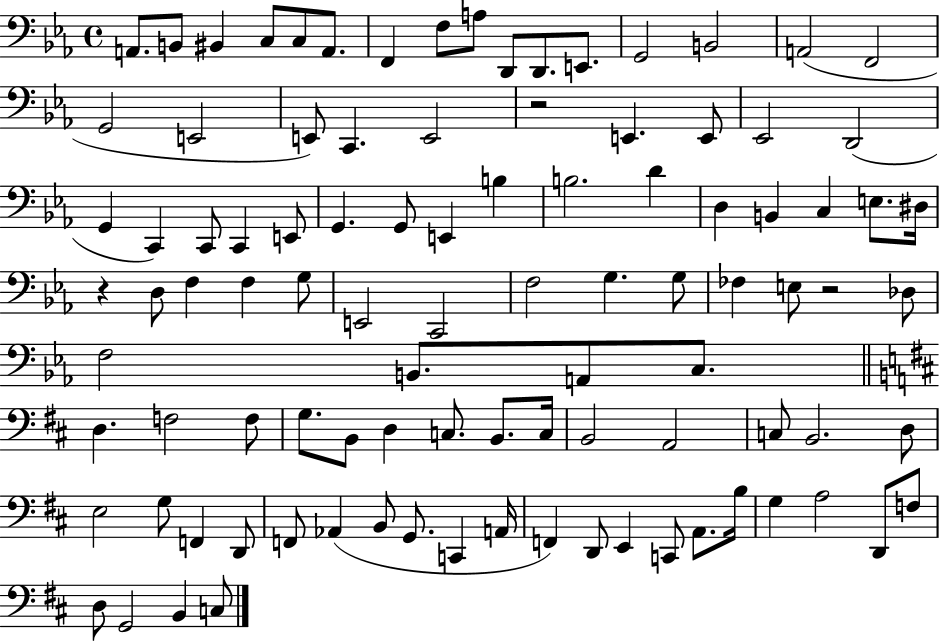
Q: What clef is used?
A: bass